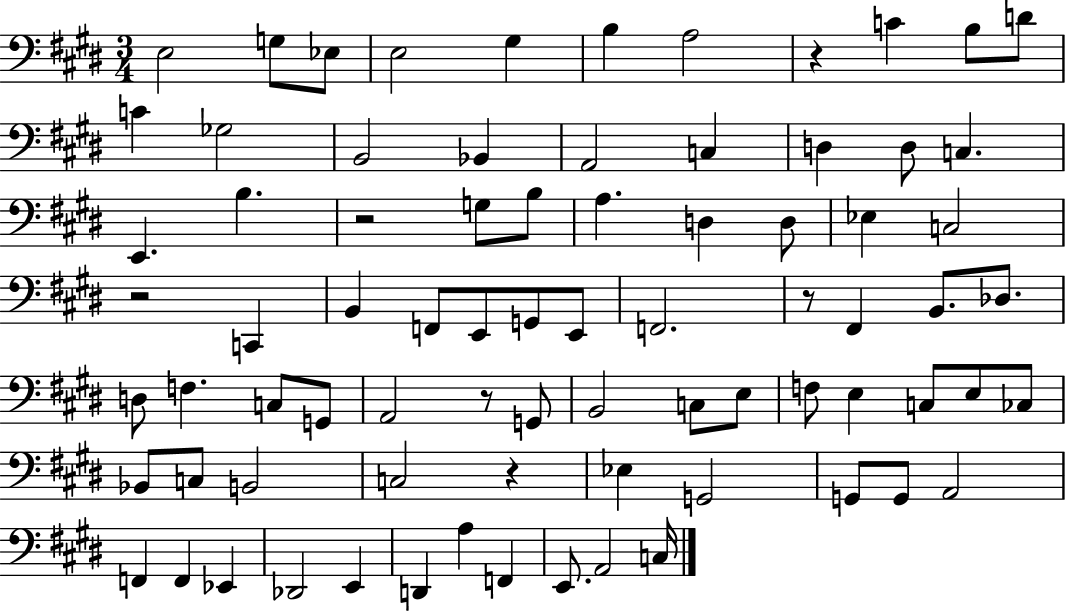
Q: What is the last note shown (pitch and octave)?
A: C3